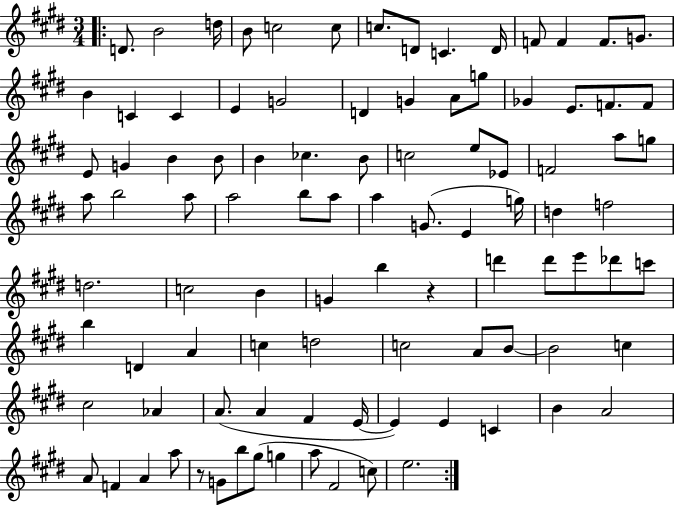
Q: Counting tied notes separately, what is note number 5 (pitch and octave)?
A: C5